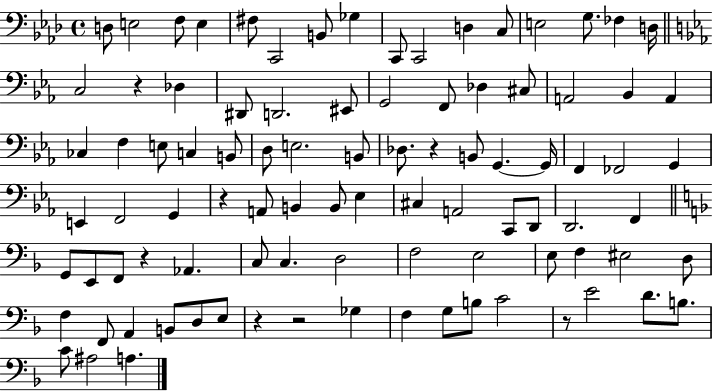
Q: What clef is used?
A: bass